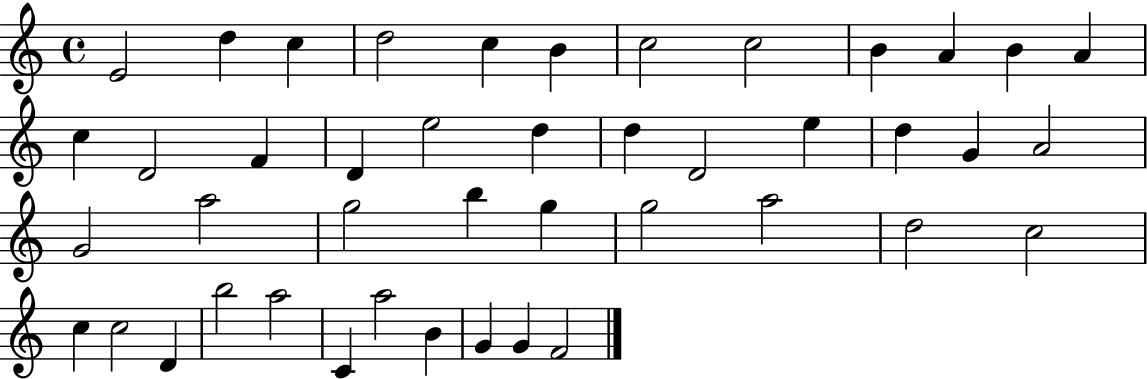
{
  \clef treble
  \time 4/4
  \defaultTimeSignature
  \key c \major
  e'2 d''4 c''4 | d''2 c''4 b'4 | c''2 c''2 | b'4 a'4 b'4 a'4 | \break c''4 d'2 f'4 | d'4 e''2 d''4 | d''4 d'2 e''4 | d''4 g'4 a'2 | \break g'2 a''2 | g''2 b''4 g''4 | g''2 a''2 | d''2 c''2 | \break c''4 c''2 d'4 | b''2 a''2 | c'4 a''2 b'4 | g'4 g'4 f'2 | \break \bar "|."
}